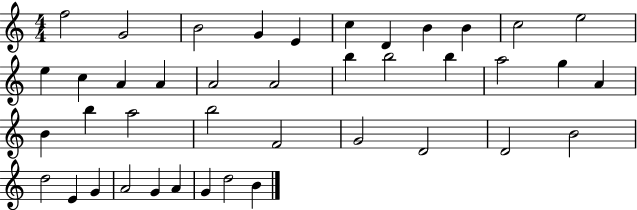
F5/h G4/h B4/h G4/q E4/q C5/q D4/q B4/q B4/q C5/h E5/h E5/q C5/q A4/q A4/q A4/h A4/h B5/q B5/h B5/q A5/h G5/q A4/q B4/q B5/q A5/h B5/h F4/h G4/h D4/h D4/h B4/h D5/h E4/q G4/q A4/h G4/q A4/q G4/q D5/h B4/q